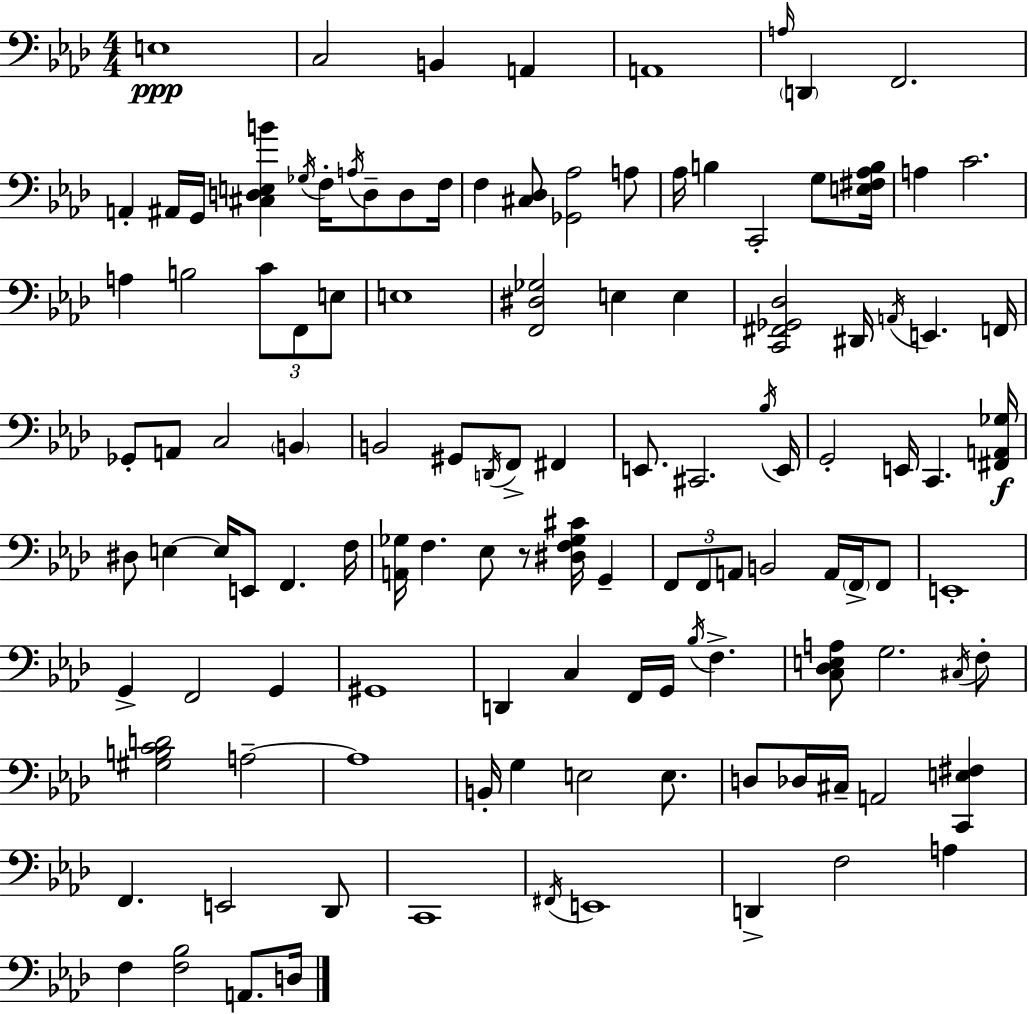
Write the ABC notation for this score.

X:1
T:
M:4/4
L:1/8
K:Ab clef=bass
!ppp!=E,8 | C,4 =B,,2 =A,,2 | =A,,8 | {=A,/2} =D,,2 F,,6 |
.=A,,2 ^A,,/2 G,,/2 [^C,=D,=E,=B]2 {/_G,/2} .F,/2 {/=A,/2} !tenuto!=D, =D, F,/2 | F,2 [^C,D,] [_G,,A,]4 =A, | A,/2 =B,2 .C,,4 G, [=E,^F,A,=B,]/2 | =A,2 C6 |
=A,2 =B,4 (3C F,, =E, | =E,8 | [F,,^D,_G,]4 =E,2 =E,2 | [C,,^F,,_G,,D,]4 ^D,,/2 {/=A,,/2} =E,,3 =F,,/2 |
._G,, =A,, C,4 =B,,2 | =B,,4 ^G,, {/=D,,/2} !accent!F,, ^F,,2 | =E,,3/2 ^C,,6 {/B,/2} =E,,/2 | .G,,4 =E,,/2 C,,3 !f![^F,,=A,,_G,]/2 |
^D, =E,2- =E,/2 =E,, F,,3 F,/2 | [=A,,_G,]/2 F,3 E, z [^D,F,_G,^C]/2 !tenuto!=G,,2 | (3F,, F,, =A,, =B,,4 =A,,/2 !accent!F,,/2 F,, | .=E,,8 |
!accent!G,,2 F,,4 G,,2 | ^G,,8 | =D,,2 C,2 F,,/2 G,,/2 {/B,/2} !accent!F,3 | [C,D,=E,=A,] G,6 {/^C,/2} .F, |
[^G,=B,C=D]4 !tenuto!=A,4- | =A,8 | .=B,,/2 G,2 =E,4 =E,3/2 | =D, _D,/2 !tenuto!^C,/2 =A,,4 [=C,,=E,^F,]2 |
F,,3 =E,,4 D,, | C,,8 | {/^F,,/2} =E,,8 | !accent!=D,,2 F,4 =A,2 |
F,2 [F,B,]4 =A,,3/2 =D,/2 |]